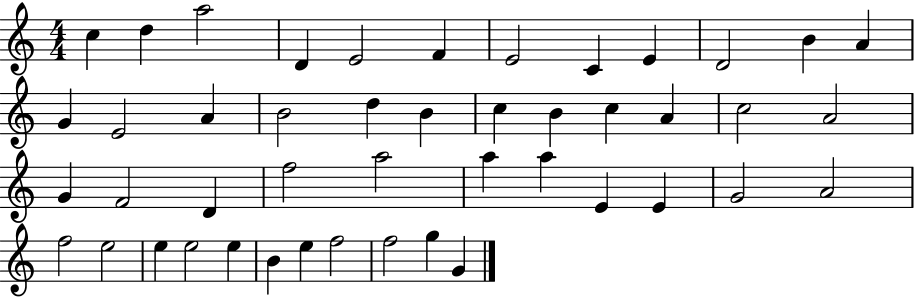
{
  \clef treble
  \numericTimeSignature
  \time 4/4
  \key c \major
  c''4 d''4 a''2 | d'4 e'2 f'4 | e'2 c'4 e'4 | d'2 b'4 a'4 | \break g'4 e'2 a'4 | b'2 d''4 b'4 | c''4 b'4 c''4 a'4 | c''2 a'2 | \break g'4 f'2 d'4 | f''2 a''2 | a''4 a''4 e'4 e'4 | g'2 a'2 | \break f''2 e''2 | e''4 e''2 e''4 | b'4 e''4 f''2 | f''2 g''4 g'4 | \break \bar "|."
}